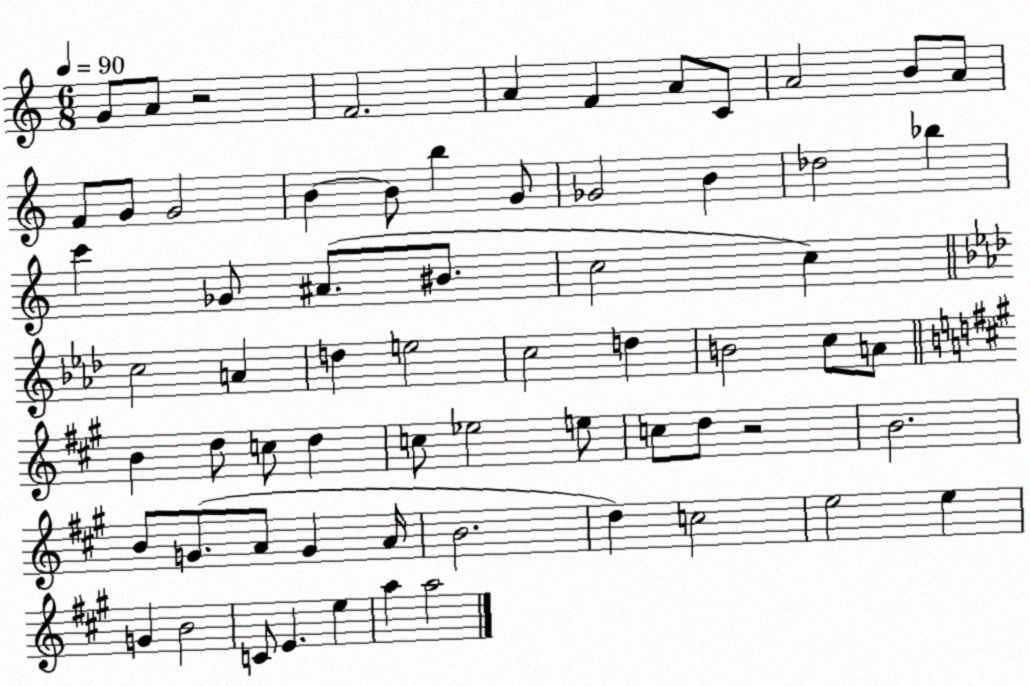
X:1
T:
M:6/8
L:1/8
Q:1/4=90
K:C
G A z4 | F6 | A2 F2 A C | A4 B A |
F G G4 | B2- B b2 G | _G4 B2 | _d4 _b2 |
c'2 _G (^A3/2 ^B3/2 | c4 c2) ||
K:Ab
c4 =A2 | =d2 =e4 | c4 =d2 | =B4 c =A ||
K:A
B2 d =c d2 | =c _e4 =e | =c d z4 | B6 |
B (=G3/2 A =G2 A/2 | B6 | d2) =c4 | e4 e2 |
=G2 B4 | =C E3 e2 | a2 a4 |]